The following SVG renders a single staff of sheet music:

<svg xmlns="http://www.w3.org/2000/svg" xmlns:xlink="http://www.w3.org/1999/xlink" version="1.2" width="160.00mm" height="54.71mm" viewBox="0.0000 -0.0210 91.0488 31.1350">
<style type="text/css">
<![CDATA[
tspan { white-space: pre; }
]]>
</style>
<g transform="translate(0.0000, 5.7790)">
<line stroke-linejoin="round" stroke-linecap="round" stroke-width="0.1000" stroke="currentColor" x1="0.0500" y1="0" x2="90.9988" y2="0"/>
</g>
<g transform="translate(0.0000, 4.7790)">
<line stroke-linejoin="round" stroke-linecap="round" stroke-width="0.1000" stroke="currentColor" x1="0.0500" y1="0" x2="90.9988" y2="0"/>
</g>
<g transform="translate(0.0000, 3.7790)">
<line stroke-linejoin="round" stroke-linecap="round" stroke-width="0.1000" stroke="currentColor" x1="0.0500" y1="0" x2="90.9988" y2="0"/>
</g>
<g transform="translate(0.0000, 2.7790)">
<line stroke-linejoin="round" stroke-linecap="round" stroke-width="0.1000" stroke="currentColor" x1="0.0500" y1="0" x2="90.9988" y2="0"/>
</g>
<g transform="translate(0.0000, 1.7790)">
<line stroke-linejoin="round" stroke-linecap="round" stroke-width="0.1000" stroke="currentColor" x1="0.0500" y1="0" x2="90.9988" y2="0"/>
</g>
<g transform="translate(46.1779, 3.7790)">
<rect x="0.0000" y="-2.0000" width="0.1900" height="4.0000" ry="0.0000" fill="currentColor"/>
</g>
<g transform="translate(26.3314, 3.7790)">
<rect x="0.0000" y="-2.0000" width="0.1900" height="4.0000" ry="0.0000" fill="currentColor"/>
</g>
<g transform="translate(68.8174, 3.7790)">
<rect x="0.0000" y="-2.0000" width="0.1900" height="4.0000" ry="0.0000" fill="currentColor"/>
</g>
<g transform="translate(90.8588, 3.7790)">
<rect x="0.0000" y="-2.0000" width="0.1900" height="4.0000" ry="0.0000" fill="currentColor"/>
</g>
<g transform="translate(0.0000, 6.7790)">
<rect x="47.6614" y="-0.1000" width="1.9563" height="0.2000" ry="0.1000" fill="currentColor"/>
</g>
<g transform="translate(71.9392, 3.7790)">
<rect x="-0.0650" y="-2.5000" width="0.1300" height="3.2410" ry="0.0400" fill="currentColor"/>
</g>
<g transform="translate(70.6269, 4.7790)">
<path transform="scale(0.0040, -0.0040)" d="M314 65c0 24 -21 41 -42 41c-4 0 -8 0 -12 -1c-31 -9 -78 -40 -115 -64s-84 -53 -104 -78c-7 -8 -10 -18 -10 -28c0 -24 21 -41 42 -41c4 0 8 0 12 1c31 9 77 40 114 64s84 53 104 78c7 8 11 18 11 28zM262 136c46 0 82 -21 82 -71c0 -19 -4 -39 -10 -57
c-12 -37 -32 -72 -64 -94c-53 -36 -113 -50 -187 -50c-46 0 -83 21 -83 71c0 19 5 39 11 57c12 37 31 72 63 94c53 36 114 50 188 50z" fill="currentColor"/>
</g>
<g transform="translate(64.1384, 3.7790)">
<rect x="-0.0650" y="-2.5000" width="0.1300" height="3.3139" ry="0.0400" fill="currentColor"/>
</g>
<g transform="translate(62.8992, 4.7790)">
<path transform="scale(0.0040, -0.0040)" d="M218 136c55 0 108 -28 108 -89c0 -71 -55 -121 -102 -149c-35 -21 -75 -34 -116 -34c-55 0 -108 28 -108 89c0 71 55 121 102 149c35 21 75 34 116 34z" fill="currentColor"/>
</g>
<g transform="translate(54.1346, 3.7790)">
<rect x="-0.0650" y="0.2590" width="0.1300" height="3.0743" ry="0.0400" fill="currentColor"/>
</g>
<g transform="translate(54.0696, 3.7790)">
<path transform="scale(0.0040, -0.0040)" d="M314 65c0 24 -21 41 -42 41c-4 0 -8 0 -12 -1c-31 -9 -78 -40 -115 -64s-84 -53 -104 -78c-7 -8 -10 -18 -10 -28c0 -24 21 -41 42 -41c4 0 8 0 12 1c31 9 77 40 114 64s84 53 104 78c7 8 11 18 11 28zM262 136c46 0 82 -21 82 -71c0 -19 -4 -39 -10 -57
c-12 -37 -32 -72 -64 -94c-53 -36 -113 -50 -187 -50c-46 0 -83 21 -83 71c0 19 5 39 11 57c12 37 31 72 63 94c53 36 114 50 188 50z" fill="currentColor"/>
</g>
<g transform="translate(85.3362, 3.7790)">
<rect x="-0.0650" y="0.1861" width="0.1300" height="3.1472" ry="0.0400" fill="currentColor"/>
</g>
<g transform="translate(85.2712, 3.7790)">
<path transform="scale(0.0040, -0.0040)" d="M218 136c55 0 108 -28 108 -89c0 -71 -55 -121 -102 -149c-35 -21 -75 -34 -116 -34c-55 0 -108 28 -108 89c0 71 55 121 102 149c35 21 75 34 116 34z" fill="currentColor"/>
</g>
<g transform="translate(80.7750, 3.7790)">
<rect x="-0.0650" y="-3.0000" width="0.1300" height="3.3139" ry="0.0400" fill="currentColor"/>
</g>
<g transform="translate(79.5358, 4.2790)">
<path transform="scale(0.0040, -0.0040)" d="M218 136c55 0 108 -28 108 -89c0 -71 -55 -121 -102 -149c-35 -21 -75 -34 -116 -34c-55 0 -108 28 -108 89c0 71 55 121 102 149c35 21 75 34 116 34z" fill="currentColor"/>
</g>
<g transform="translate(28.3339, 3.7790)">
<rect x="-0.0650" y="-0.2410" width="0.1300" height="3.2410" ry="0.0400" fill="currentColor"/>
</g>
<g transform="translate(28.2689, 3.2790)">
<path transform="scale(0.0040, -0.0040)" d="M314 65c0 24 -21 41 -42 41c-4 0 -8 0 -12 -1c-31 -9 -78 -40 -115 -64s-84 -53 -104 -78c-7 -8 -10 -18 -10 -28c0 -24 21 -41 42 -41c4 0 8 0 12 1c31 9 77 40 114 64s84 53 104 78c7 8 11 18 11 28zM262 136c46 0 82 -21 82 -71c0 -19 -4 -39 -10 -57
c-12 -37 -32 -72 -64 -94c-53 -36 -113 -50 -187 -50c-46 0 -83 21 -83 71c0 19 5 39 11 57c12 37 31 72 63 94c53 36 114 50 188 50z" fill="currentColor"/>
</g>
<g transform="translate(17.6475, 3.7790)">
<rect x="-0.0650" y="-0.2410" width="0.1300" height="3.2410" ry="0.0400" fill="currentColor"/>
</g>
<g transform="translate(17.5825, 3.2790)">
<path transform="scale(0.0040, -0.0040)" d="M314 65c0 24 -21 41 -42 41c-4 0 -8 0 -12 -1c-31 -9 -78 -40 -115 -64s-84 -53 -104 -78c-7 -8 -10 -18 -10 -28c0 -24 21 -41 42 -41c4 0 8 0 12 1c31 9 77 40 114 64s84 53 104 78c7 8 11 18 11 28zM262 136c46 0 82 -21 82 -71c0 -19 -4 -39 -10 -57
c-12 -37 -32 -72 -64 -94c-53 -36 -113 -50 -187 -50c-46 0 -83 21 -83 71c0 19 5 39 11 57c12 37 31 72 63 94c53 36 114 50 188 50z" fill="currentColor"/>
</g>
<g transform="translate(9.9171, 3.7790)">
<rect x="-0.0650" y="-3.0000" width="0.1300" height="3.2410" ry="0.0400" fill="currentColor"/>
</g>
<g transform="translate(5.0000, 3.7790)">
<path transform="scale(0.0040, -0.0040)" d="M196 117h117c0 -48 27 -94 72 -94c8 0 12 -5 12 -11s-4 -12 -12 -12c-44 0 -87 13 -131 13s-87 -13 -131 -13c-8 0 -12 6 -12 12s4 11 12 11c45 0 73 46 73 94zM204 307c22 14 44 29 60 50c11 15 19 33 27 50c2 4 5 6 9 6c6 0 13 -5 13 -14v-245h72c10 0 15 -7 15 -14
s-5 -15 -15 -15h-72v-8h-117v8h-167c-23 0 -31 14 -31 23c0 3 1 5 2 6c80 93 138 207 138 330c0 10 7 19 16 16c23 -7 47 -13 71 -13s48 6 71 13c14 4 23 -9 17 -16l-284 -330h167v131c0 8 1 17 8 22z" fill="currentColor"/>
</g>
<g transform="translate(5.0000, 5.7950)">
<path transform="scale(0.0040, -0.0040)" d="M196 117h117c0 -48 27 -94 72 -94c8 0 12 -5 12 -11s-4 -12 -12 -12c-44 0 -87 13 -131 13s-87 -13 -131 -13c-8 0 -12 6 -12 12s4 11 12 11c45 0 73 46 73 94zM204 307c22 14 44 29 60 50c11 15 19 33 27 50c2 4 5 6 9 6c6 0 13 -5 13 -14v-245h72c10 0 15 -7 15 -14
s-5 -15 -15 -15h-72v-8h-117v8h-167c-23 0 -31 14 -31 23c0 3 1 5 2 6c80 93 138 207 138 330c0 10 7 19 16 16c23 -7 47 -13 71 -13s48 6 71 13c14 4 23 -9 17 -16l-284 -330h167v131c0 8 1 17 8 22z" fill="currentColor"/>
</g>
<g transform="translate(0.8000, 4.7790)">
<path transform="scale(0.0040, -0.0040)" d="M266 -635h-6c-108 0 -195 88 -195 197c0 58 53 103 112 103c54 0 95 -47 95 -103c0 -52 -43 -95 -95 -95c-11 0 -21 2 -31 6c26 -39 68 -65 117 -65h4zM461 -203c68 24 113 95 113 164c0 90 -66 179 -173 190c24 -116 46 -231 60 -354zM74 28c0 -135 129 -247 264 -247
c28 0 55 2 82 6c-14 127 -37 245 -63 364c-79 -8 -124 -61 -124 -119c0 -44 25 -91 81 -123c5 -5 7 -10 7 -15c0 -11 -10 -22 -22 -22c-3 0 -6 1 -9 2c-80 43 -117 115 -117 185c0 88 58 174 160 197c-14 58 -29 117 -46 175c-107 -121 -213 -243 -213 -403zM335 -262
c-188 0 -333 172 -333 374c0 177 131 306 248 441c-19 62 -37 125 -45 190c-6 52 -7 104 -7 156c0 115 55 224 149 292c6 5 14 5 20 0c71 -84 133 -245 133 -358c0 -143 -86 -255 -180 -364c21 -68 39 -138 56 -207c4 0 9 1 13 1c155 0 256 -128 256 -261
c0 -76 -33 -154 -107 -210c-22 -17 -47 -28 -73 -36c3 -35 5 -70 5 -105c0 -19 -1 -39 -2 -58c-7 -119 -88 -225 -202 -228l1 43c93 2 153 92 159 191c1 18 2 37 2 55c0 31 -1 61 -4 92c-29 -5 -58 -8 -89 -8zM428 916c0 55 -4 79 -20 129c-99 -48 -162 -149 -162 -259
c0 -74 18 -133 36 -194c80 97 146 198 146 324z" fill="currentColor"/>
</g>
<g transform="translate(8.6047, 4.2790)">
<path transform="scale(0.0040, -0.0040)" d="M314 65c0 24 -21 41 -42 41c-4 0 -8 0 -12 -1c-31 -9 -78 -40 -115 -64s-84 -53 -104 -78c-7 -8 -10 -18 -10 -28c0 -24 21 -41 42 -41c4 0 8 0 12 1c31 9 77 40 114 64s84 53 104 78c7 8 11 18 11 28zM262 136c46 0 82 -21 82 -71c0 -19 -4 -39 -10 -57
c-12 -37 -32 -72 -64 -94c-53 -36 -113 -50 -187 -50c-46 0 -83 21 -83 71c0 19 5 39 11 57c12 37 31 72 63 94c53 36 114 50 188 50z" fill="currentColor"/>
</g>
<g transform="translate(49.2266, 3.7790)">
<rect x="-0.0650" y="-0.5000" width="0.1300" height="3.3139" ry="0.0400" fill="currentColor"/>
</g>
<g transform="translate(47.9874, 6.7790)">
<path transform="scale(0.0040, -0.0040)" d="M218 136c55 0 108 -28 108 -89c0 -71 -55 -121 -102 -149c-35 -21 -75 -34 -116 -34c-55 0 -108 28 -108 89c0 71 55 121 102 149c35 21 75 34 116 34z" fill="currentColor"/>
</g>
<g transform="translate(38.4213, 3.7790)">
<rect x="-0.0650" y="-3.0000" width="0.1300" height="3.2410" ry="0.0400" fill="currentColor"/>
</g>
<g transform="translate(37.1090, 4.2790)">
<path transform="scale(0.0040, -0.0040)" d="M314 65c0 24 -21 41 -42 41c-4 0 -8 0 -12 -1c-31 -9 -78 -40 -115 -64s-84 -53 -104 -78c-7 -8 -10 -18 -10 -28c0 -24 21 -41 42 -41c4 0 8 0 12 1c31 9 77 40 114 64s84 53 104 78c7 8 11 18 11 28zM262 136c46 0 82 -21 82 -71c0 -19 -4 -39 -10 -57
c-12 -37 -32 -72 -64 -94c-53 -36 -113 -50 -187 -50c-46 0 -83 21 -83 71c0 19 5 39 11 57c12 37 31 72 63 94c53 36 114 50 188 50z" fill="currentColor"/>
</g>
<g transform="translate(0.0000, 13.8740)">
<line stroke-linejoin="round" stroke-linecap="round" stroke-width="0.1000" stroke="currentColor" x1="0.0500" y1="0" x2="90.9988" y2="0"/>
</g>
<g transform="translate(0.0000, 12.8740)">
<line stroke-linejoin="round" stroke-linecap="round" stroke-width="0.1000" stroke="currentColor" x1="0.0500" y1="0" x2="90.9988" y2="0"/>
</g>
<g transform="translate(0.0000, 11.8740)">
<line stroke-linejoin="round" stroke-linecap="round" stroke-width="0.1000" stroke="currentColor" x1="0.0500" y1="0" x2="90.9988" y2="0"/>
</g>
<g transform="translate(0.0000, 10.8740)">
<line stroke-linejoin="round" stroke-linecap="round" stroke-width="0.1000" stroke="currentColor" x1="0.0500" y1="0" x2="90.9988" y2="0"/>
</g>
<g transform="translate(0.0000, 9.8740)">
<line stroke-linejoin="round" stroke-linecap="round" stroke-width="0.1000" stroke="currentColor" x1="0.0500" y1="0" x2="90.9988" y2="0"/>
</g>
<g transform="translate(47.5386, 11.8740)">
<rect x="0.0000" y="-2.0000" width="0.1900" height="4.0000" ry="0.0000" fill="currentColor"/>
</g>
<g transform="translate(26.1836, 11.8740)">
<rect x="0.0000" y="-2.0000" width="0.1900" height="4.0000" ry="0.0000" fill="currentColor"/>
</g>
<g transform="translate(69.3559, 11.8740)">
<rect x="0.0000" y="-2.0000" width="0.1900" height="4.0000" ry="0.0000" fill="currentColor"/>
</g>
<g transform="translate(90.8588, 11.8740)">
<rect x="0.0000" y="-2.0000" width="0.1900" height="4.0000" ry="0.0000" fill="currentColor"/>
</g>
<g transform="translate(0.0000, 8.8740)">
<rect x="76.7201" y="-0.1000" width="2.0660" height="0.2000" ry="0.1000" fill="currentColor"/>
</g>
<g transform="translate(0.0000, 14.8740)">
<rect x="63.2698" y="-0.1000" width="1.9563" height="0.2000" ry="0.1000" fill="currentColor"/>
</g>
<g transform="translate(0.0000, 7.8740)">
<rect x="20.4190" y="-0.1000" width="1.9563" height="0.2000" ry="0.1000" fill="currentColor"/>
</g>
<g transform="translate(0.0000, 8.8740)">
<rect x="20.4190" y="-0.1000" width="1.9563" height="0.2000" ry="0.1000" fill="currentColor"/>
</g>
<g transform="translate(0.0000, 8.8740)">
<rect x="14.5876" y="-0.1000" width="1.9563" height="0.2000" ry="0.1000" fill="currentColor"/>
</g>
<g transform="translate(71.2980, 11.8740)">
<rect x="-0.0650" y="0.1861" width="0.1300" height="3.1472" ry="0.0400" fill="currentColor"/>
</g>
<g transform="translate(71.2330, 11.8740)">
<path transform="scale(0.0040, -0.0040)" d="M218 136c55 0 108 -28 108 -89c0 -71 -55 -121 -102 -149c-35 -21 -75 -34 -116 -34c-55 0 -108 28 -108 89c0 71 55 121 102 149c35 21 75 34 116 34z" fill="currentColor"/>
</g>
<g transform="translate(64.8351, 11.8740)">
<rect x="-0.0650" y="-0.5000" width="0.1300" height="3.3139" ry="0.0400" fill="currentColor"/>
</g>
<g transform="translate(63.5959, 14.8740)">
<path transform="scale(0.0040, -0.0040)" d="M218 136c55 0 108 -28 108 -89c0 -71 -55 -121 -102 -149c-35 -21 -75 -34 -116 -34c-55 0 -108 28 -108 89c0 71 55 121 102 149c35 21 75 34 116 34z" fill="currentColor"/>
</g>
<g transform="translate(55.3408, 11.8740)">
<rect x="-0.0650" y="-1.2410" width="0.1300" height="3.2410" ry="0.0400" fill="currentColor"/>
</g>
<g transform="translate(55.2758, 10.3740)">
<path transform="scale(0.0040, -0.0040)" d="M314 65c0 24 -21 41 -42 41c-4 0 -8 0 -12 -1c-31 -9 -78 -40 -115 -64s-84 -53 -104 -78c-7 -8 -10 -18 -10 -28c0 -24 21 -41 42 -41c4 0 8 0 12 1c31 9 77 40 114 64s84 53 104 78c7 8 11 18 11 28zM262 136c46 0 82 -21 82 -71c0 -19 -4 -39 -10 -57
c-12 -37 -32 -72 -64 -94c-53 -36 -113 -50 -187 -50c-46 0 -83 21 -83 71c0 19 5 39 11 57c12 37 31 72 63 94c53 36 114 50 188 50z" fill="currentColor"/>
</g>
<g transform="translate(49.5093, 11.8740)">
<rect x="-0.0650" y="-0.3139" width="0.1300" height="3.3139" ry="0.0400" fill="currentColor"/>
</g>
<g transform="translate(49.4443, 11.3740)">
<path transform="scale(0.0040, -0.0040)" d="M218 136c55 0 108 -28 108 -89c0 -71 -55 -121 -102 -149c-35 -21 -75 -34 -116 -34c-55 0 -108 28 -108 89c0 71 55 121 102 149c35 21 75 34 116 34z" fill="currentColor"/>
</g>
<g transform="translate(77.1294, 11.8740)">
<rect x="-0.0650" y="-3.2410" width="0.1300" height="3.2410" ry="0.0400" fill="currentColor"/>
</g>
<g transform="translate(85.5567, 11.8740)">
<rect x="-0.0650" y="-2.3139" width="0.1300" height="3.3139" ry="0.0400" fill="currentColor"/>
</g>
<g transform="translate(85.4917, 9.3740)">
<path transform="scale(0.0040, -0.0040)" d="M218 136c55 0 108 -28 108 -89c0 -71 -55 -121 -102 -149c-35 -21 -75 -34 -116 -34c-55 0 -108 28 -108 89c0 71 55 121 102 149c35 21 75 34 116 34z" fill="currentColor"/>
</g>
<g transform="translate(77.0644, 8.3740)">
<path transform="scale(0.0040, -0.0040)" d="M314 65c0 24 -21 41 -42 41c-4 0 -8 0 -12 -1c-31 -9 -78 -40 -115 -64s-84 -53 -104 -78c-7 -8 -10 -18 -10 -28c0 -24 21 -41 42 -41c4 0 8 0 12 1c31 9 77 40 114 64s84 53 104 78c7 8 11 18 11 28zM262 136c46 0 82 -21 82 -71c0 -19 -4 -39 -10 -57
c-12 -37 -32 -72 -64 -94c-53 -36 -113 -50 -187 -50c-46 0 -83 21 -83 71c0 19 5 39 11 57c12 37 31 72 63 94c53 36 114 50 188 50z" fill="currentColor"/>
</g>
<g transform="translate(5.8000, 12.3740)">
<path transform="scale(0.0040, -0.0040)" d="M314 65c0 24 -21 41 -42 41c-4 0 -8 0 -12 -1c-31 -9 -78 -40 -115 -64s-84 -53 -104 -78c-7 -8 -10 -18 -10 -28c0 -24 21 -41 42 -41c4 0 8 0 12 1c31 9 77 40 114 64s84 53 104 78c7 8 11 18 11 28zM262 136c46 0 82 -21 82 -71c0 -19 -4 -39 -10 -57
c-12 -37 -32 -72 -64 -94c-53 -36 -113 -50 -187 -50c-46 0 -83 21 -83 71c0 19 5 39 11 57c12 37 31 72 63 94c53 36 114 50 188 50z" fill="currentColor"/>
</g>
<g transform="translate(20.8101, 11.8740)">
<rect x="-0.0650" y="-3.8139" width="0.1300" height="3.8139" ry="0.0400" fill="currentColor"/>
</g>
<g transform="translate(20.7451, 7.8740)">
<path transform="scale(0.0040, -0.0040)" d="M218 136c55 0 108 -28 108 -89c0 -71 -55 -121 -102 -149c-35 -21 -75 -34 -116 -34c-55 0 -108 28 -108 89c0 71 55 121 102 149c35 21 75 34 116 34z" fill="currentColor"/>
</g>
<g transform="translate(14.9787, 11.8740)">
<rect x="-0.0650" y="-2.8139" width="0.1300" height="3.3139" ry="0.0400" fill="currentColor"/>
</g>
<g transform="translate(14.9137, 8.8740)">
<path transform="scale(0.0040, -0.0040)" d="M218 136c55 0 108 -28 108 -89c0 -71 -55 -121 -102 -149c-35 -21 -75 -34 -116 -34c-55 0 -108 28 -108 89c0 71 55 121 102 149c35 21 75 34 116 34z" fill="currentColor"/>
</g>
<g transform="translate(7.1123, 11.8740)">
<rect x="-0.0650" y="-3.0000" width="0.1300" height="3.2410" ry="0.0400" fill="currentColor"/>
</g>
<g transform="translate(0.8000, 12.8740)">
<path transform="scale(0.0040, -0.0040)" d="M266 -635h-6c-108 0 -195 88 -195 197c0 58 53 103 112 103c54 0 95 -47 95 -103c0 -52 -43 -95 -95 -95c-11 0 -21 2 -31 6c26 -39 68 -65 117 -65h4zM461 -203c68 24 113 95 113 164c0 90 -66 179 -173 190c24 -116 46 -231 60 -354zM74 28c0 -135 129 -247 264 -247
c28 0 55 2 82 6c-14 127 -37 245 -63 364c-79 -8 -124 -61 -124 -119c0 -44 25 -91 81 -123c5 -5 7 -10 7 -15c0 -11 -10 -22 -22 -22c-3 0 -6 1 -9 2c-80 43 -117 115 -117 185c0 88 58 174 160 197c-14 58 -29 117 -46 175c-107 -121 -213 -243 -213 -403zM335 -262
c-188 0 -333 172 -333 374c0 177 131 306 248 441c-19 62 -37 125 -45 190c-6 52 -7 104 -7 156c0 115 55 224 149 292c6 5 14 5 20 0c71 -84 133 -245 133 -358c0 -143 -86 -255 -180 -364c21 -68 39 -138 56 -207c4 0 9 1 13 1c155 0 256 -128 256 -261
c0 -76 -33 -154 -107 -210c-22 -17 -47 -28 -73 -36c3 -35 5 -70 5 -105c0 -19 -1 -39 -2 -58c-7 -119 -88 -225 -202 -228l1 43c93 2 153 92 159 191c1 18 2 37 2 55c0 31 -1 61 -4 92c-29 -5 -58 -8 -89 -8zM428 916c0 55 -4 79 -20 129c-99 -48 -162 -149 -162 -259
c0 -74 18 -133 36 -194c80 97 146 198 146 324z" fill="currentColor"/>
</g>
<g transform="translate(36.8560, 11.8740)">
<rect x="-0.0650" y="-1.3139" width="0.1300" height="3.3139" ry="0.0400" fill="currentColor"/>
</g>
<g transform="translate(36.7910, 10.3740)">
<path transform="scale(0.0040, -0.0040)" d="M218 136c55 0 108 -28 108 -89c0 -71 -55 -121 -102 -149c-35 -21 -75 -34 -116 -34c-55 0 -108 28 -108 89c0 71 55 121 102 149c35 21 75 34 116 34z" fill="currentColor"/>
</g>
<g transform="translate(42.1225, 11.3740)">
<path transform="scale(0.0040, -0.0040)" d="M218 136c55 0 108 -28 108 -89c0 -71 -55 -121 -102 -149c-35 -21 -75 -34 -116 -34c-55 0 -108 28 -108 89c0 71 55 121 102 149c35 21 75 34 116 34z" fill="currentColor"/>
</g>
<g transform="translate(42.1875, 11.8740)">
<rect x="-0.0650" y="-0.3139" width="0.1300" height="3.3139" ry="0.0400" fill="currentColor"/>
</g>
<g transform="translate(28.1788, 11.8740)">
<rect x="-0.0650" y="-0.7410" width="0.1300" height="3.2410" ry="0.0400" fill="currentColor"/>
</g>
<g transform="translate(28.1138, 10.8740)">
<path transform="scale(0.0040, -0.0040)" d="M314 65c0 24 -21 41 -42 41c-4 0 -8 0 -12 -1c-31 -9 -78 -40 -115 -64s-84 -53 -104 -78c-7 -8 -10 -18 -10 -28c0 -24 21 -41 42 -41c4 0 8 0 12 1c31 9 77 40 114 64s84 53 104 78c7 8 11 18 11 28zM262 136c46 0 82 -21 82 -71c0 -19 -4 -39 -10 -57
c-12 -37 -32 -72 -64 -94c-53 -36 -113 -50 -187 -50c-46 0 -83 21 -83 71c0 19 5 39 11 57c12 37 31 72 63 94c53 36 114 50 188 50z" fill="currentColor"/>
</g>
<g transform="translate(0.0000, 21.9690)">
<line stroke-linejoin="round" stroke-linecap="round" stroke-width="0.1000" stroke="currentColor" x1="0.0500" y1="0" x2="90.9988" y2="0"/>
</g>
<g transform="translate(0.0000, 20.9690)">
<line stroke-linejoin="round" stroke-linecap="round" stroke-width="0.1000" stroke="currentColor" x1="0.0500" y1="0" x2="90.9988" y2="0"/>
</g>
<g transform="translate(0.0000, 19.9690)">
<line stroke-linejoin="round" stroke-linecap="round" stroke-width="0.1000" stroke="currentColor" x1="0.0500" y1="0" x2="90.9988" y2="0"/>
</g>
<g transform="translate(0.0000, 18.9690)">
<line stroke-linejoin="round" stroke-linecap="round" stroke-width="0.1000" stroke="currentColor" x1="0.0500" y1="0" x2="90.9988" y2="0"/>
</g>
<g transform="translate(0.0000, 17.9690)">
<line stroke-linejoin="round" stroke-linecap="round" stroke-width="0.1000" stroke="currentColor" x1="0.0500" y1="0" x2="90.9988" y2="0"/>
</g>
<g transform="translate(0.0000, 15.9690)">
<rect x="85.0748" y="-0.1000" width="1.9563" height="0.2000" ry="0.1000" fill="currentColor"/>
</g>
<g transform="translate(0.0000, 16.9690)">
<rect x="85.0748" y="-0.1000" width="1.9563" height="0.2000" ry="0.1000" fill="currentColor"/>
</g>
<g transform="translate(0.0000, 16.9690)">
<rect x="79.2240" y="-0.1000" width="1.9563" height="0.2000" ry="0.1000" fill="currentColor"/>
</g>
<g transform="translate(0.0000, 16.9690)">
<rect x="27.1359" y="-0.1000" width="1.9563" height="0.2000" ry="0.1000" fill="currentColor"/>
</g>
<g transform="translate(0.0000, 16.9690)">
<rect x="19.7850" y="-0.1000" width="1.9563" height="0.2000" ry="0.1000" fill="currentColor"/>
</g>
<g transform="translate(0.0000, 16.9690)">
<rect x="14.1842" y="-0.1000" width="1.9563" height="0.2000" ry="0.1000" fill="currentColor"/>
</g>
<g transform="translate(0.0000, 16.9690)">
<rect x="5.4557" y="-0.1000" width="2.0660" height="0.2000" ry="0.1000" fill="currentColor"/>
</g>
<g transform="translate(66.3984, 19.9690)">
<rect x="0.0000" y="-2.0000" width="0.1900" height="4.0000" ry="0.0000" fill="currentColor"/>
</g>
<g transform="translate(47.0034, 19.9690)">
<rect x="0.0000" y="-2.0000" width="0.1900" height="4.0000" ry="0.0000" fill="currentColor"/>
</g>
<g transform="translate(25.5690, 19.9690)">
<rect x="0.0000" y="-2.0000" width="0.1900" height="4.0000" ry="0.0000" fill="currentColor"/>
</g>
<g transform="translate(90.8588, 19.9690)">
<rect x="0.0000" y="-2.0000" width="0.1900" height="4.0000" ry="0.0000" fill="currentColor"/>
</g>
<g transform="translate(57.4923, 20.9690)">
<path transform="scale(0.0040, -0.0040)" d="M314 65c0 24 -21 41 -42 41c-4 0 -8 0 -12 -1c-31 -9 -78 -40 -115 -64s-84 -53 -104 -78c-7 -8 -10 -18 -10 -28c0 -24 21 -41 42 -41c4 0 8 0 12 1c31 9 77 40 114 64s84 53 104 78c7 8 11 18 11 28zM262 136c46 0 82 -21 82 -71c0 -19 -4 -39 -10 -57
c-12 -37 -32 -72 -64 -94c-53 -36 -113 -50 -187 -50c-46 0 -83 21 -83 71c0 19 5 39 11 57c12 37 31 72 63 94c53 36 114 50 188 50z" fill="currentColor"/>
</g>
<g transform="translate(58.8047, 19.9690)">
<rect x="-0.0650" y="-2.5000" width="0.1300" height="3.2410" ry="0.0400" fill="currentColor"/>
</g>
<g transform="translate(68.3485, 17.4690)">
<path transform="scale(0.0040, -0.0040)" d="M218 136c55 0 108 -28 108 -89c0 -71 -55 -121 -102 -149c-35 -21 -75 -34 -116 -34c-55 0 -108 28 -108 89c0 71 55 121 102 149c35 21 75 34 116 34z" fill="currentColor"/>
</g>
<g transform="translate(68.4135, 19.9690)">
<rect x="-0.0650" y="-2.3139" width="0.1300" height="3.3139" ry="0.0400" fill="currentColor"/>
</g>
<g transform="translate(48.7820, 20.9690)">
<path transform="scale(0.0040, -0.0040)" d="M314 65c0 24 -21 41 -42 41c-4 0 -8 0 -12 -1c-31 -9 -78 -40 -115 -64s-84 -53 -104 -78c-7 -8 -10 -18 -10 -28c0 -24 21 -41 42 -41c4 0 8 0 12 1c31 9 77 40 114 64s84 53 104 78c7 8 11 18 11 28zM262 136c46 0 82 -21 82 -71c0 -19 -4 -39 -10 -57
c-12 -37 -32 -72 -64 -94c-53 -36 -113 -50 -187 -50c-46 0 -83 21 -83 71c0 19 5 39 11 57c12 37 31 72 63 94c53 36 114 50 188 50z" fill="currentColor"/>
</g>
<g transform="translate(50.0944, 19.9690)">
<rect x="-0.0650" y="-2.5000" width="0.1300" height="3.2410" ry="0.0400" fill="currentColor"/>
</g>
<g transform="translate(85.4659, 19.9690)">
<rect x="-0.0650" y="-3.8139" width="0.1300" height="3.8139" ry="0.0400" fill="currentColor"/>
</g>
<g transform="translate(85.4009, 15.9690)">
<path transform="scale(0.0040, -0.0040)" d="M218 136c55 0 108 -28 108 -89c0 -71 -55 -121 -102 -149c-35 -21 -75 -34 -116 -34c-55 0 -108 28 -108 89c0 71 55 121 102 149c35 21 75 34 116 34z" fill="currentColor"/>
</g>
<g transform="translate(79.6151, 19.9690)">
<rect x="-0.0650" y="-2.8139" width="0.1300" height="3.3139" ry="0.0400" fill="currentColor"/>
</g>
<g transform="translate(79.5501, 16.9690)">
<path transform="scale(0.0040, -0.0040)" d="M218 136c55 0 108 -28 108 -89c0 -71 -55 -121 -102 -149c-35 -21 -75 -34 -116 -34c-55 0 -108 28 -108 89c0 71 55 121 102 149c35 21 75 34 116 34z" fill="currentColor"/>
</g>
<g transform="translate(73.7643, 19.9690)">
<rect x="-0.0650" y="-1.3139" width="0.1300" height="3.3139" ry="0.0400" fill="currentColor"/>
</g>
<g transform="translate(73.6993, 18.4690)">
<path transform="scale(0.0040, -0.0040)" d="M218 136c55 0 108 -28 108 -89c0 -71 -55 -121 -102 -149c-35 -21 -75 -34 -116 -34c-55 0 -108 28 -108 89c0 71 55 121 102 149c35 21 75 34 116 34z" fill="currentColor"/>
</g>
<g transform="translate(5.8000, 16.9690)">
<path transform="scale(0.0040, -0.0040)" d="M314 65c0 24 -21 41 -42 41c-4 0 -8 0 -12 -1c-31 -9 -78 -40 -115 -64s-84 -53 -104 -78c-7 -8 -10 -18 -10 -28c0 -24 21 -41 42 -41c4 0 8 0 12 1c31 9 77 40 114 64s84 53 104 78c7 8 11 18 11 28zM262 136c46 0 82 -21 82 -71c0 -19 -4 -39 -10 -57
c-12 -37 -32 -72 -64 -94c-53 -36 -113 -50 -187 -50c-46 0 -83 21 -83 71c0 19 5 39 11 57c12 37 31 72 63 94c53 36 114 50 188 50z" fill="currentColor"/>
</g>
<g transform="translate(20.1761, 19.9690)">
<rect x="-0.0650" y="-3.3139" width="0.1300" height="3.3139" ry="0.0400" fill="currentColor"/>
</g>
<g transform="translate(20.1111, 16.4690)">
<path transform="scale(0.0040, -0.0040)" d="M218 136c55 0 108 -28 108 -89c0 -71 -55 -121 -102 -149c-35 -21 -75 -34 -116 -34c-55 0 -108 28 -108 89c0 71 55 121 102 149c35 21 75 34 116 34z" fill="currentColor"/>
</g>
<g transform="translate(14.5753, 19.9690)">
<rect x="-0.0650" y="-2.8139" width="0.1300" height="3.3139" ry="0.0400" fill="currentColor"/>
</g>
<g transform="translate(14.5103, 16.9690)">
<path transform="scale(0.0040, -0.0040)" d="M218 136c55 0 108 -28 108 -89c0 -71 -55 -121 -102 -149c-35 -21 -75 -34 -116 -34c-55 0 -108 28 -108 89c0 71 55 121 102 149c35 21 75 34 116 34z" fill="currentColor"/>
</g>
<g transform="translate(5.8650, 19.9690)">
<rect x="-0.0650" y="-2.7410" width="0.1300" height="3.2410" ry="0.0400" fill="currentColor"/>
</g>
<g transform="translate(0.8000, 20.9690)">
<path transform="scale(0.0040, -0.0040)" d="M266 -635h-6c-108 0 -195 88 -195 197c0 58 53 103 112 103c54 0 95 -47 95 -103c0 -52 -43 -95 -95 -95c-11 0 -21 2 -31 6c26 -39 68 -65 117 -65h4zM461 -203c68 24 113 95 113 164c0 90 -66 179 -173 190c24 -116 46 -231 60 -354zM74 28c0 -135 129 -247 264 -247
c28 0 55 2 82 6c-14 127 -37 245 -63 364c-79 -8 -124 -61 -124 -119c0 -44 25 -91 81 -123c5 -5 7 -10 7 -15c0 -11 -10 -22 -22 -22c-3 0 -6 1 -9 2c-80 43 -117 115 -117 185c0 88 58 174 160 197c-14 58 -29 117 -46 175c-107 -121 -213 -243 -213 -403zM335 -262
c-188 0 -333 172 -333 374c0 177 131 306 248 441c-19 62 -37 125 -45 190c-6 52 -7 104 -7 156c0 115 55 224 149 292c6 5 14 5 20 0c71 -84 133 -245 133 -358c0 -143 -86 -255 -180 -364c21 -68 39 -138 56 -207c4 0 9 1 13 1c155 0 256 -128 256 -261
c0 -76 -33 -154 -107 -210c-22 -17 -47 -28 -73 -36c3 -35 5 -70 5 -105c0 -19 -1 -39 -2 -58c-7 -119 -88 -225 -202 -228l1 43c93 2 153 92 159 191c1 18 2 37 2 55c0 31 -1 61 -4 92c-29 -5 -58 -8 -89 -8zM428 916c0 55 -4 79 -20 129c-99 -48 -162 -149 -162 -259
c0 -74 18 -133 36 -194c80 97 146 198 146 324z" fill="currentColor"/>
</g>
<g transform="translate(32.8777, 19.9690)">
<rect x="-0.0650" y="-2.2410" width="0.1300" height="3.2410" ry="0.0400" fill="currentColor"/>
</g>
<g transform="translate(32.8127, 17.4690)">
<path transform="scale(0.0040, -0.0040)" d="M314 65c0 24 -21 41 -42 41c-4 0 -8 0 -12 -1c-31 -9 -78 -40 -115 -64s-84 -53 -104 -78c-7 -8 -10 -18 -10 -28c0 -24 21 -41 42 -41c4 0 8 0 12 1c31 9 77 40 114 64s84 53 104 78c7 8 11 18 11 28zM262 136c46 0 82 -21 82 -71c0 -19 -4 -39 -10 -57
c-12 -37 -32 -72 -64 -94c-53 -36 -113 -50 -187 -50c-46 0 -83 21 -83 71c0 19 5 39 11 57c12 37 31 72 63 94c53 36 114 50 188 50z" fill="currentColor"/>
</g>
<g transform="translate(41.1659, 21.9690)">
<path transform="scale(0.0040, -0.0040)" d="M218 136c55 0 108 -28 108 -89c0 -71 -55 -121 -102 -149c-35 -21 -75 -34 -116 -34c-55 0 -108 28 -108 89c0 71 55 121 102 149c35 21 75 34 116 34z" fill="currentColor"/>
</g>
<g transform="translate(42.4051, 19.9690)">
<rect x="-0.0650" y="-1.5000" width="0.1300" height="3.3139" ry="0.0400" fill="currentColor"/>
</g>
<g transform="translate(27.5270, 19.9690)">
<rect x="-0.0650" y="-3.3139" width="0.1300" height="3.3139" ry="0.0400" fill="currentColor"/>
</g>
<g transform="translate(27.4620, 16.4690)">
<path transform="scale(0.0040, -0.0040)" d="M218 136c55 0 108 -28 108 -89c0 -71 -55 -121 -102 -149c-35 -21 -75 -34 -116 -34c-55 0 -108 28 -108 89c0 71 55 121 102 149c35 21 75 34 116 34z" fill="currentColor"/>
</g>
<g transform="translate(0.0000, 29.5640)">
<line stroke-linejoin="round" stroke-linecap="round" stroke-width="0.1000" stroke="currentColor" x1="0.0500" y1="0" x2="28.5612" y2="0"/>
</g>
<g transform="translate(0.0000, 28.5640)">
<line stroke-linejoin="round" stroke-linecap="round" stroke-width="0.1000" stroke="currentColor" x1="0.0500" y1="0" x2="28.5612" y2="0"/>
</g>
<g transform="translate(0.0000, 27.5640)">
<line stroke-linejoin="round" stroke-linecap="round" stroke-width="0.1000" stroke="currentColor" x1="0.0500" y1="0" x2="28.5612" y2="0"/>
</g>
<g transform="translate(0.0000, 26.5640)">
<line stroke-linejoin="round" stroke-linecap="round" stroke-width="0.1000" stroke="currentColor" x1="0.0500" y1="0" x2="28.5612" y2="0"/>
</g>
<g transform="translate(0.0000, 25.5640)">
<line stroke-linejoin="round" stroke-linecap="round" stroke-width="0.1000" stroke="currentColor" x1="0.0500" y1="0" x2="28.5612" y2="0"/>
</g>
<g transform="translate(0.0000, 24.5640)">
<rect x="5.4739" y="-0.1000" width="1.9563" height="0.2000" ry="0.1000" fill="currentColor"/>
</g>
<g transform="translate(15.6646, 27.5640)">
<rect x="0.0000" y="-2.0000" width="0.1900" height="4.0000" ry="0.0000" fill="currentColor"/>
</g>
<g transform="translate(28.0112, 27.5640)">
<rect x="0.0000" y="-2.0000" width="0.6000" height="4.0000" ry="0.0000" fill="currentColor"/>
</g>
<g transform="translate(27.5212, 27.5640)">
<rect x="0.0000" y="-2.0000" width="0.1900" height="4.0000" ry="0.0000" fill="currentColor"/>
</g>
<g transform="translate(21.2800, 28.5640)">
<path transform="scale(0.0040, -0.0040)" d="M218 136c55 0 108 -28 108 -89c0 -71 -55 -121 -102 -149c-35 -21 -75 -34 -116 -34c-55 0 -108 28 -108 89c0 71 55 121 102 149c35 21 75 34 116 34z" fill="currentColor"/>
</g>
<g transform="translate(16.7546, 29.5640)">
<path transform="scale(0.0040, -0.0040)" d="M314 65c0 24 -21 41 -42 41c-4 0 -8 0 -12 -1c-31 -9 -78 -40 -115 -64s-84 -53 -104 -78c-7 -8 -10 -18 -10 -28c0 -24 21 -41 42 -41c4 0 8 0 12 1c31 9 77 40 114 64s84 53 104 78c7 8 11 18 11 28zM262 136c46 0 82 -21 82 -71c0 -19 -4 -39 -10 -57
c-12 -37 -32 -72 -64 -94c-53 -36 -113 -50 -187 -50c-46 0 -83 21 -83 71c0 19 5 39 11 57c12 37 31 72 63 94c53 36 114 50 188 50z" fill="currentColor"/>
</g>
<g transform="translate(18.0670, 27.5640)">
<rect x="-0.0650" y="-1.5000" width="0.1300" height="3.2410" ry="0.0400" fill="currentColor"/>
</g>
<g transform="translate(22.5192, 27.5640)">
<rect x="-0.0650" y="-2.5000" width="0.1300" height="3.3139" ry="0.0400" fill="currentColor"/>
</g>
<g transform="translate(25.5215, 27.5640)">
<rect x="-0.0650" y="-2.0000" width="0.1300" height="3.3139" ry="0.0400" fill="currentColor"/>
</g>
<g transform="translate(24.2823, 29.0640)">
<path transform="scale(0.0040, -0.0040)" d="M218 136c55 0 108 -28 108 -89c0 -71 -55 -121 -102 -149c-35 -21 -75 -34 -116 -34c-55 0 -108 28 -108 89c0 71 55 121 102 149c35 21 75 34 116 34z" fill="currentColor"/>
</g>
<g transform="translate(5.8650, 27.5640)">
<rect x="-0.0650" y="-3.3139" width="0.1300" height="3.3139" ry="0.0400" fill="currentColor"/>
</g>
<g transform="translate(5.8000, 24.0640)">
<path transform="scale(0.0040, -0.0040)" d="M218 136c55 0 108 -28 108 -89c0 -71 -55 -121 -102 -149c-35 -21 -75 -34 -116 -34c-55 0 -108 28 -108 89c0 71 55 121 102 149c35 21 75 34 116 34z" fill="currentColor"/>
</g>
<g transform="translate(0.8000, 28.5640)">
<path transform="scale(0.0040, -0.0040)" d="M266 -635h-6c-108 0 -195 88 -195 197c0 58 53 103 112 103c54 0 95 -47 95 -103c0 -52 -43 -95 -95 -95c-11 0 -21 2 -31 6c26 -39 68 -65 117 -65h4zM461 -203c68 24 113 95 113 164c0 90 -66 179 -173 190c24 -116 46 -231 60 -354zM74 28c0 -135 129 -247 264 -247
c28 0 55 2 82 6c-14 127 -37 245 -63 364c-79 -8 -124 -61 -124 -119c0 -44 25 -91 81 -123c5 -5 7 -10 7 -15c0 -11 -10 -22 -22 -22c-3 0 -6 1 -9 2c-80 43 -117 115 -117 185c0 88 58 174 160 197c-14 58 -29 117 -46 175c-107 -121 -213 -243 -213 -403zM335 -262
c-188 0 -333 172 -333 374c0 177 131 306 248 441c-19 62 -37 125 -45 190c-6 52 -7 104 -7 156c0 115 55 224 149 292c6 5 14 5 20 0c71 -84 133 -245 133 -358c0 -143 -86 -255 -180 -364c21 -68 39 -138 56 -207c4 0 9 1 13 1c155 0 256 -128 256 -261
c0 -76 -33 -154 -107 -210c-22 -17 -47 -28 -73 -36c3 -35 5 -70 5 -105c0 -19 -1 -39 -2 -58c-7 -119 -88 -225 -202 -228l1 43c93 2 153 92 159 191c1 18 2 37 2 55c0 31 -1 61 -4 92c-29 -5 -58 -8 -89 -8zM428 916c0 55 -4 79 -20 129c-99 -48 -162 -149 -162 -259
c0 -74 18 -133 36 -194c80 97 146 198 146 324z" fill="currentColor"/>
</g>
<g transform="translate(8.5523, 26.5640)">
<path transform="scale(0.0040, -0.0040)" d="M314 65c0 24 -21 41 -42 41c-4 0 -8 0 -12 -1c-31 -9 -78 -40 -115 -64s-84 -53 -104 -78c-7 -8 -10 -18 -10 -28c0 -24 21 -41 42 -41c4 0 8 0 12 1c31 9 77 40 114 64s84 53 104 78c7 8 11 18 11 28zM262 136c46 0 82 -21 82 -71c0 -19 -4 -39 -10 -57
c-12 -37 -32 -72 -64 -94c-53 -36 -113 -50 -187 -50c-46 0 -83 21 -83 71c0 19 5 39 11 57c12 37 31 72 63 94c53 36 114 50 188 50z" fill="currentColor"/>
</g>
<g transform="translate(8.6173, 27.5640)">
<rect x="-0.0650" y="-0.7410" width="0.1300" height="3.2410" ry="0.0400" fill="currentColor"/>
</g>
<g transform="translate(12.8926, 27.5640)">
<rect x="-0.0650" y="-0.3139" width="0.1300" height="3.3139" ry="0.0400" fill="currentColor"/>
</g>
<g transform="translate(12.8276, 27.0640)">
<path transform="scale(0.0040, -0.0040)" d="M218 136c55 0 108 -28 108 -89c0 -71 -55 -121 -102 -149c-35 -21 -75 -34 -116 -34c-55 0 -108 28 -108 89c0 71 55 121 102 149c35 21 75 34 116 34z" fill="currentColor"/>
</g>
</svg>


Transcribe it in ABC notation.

X:1
T:
M:4/4
L:1/8
K:C
A4 c4 | c4 A4 | C2 B4 G2 | G4 A2 B2 |
A4 a2 c'2 | d4 e2 c2 | c2 e4 C2 | B2 b4 g2 |
a4 a2 b2 | b2 g4 E2 | G4 G4 | g2 e2 a2 c'2 |
b2 d4 c2 | E4 G2 F2 |]